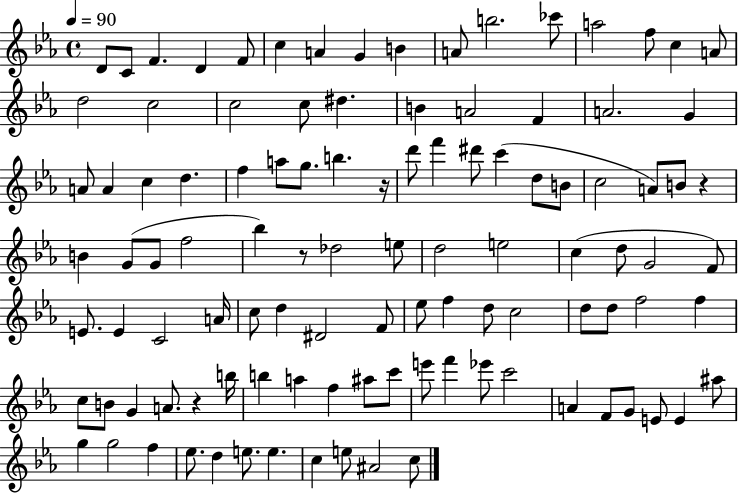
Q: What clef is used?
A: treble